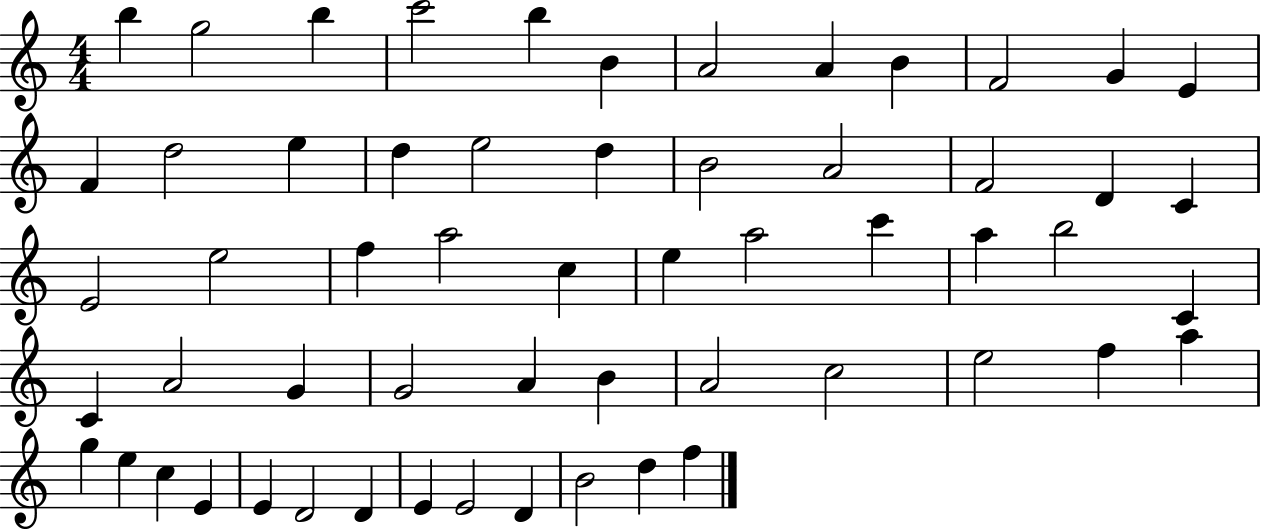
B5/q G5/h B5/q C6/h B5/q B4/q A4/h A4/q B4/q F4/h G4/q E4/q F4/q D5/h E5/q D5/q E5/h D5/q B4/h A4/h F4/h D4/q C4/q E4/h E5/h F5/q A5/h C5/q E5/q A5/h C6/q A5/q B5/h C4/q C4/q A4/h G4/q G4/h A4/q B4/q A4/h C5/h E5/h F5/q A5/q G5/q E5/q C5/q E4/q E4/q D4/h D4/q E4/q E4/h D4/q B4/h D5/q F5/q